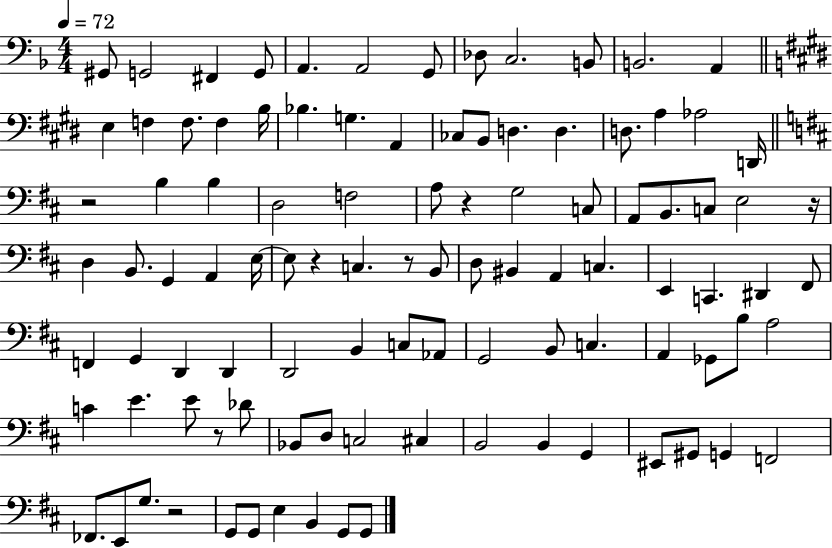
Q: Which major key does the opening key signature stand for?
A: F major